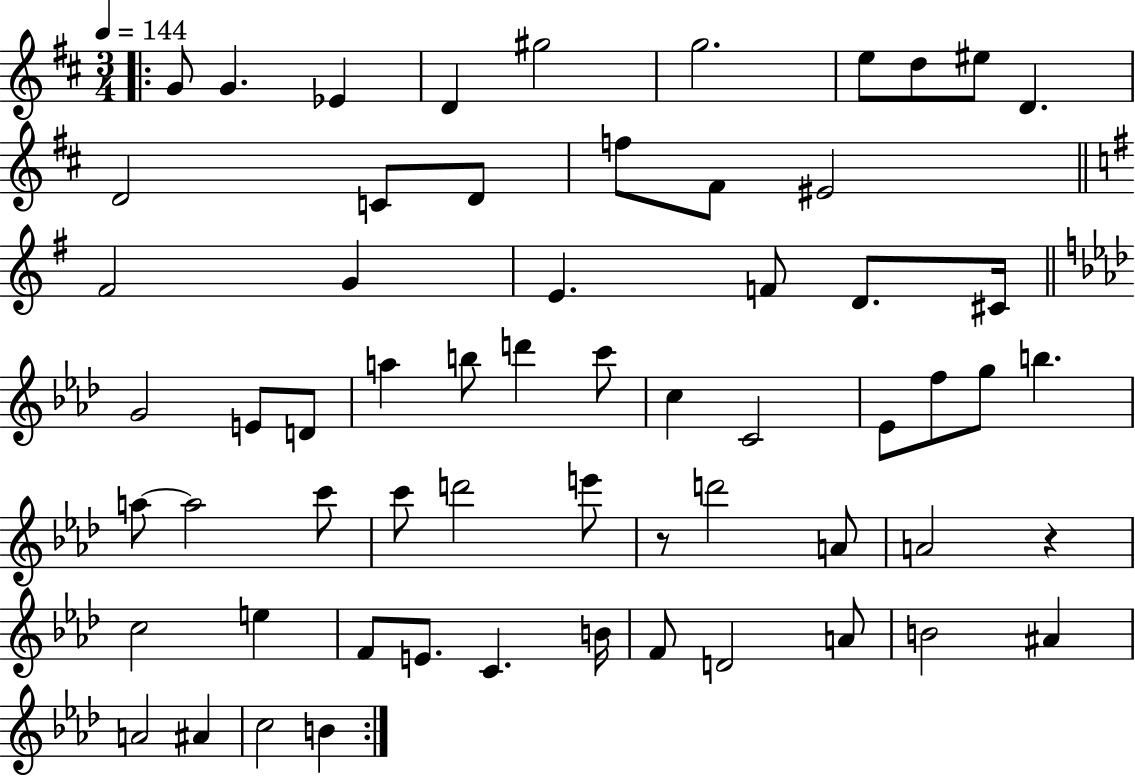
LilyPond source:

{
  \clef treble
  \numericTimeSignature
  \time 3/4
  \key d \major
  \tempo 4 = 144
  \repeat volta 2 { \bar ".|:" g'8 g'4. ees'4 | d'4 gis''2 | g''2. | e''8 d''8 eis''8 d'4. | \break d'2 c'8 d'8 | f''8 fis'8 eis'2 | \bar "||" \break \key e \minor fis'2 g'4 | e'4. f'8 d'8. cis'16 | \bar "||" \break \key aes \major g'2 e'8 d'8 | a''4 b''8 d'''4 c'''8 | c''4 c'2 | ees'8 f''8 g''8 b''4. | \break a''8~ a''2 c'''8 | c'''8 d'''2 e'''8 | r8 d'''2 a'8 | a'2 r4 | \break c''2 e''4 | f'8 e'8. c'4. b'16 | f'8 d'2 a'8 | b'2 ais'4 | \break a'2 ais'4 | c''2 b'4 | }
}